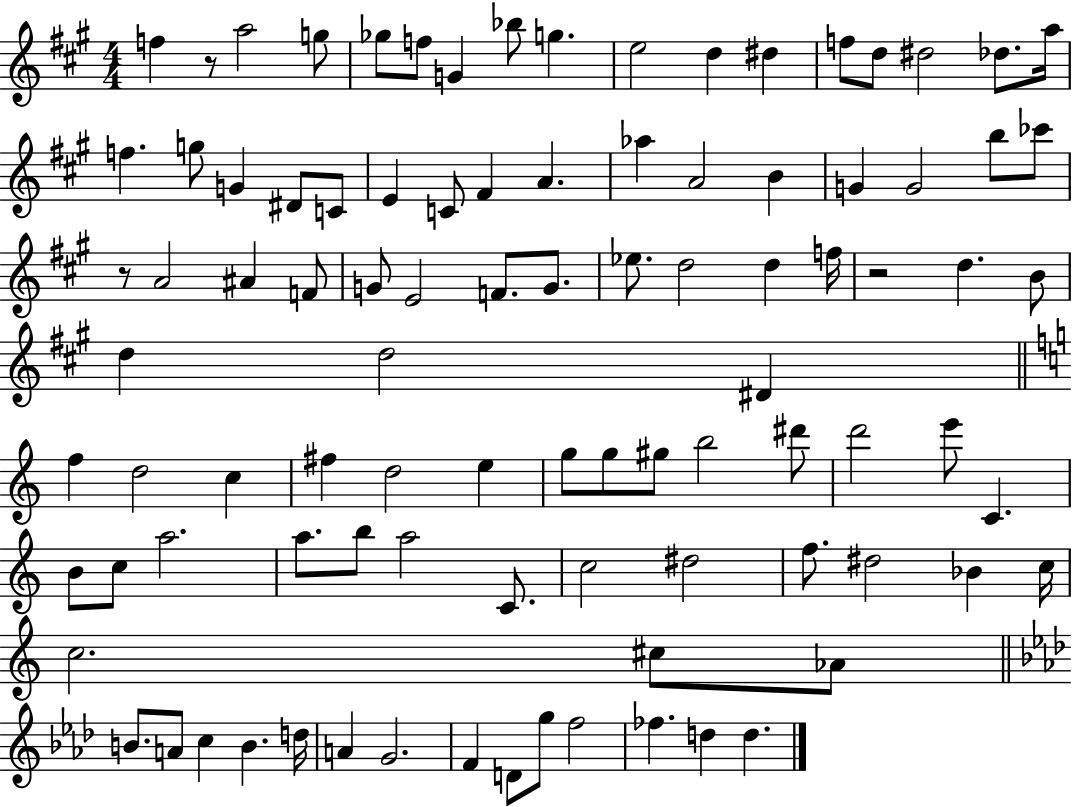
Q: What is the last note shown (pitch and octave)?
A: D5